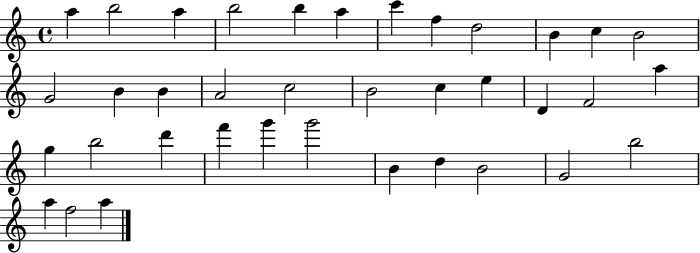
{
  \clef treble
  \time 4/4
  \defaultTimeSignature
  \key c \major
  a''4 b''2 a''4 | b''2 b''4 a''4 | c'''4 f''4 d''2 | b'4 c''4 b'2 | \break g'2 b'4 b'4 | a'2 c''2 | b'2 c''4 e''4 | d'4 f'2 a''4 | \break g''4 b''2 d'''4 | f'''4 g'''4 g'''2 | b'4 d''4 b'2 | g'2 b''2 | \break a''4 f''2 a''4 | \bar "|."
}